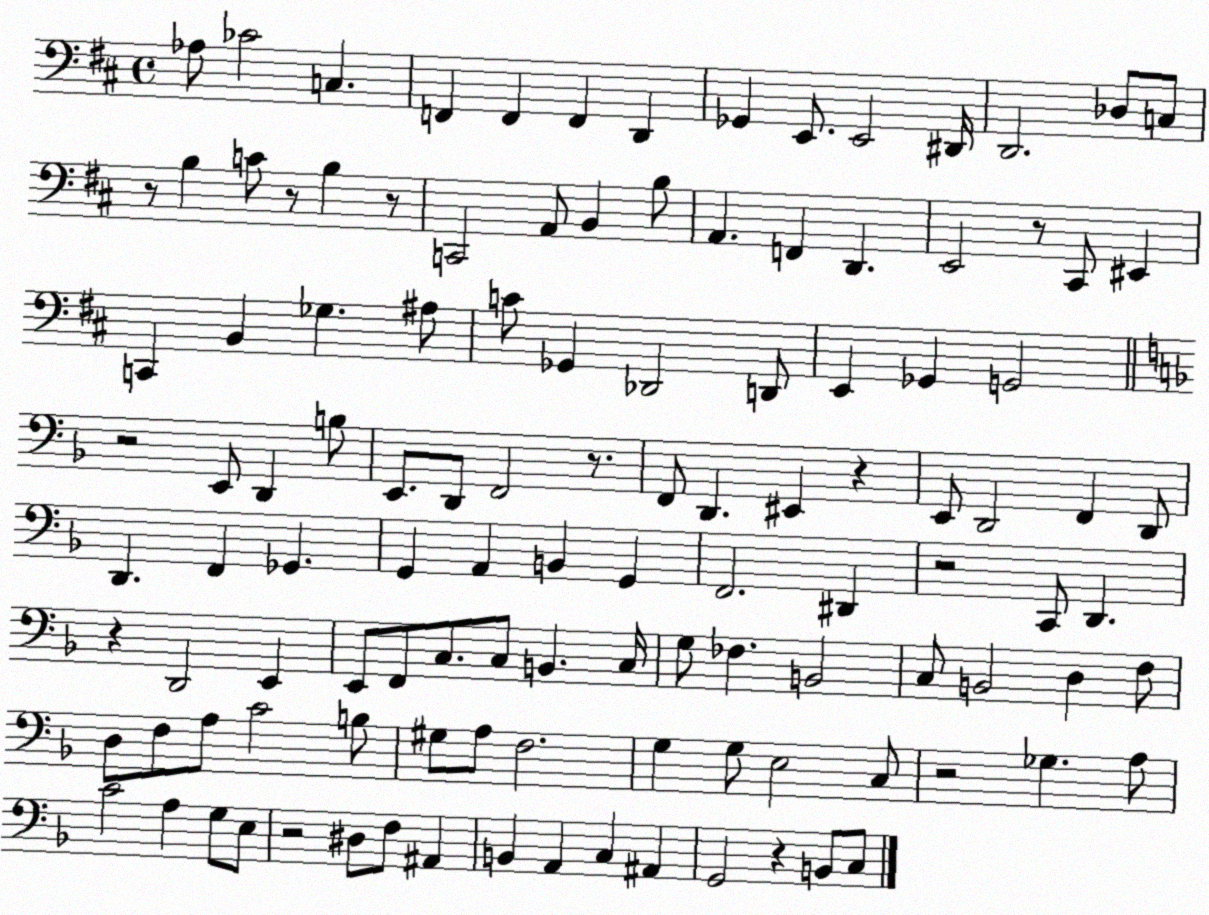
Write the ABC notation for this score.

X:1
T:
M:C
L:1/8
K:D clef=bass
_A, _C4 =C,3 | =F,,2 =F,,2 =F,,2 D,,2 | _G,,2 E,,3/2 E,,4 ^D,,/2 | D,,6 _D, =C, |
z B,2 =C z B,2 z | =C,,4 A,, B,,2 B, | A,,3 =F,,2 D,,3 | E,,4 z C,, ^E,,2 |
=C,,2 B,,2 _G,3 ^A, | =C _G,,2 _D,,4 =D,, | E,,2 _G,,2 =G,,4 ||
K:Dm clef=bass
z4 E,, D,,2 =B, | E,,3/2 D,, F,,4 z3/2 | F,, D,,3 ^E,,2 z2 | E,, D,,4 F,,2 D,, |
D,,3 F,,2 _G,,3 | G,,2 A,,2 =B,,2 G,,2 | F,,6 ^D,,2 | z4 C,, D,,3 |
z2 D,,4 E,,2 | E,, F,, C,3/2 C, =B,,3 C,/2 | G, _F,3 =B,,4 | C, =B,,4 D,2 F, |
D, F, A, C4 =B, | ^G, A, F,6 | G,2 G, E,4 C, | z4 _G,3 A, |
C4 A,2 G, E, | z4 ^D, F, ^A,,2 | =B,,2 A,,2 C,2 ^A,,2 | G,,4 z2 =B,, C, |]